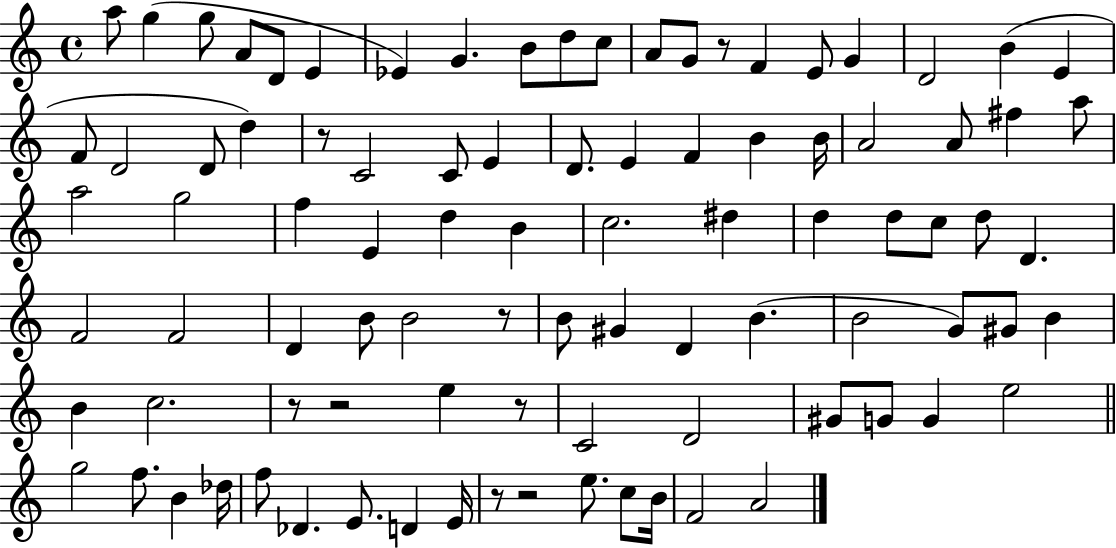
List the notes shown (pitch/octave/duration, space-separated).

A5/e G5/q G5/e A4/e D4/e E4/q Eb4/q G4/q. B4/e D5/e C5/e A4/e G4/e R/e F4/q E4/e G4/q D4/h B4/q E4/q F4/e D4/h D4/e D5/q R/e C4/h C4/e E4/q D4/e. E4/q F4/q B4/q B4/s A4/h A4/e F#5/q A5/e A5/h G5/h F5/q E4/q D5/q B4/q C5/h. D#5/q D5/q D5/e C5/e D5/e D4/q. F4/h F4/h D4/q B4/e B4/h R/e B4/e G#4/q D4/q B4/q. B4/h G4/e G#4/e B4/q B4/q C5/h. R/e R/h E5/q R/e C4/h D4/h G#4/e G4/e G4/q E5/h G5/h F5/e. B4/q Db5/s F5/e Db4/q. E4/e. D4/q E4/s R/e R/h E5/e. C5/e B4/s F4/h A4/h